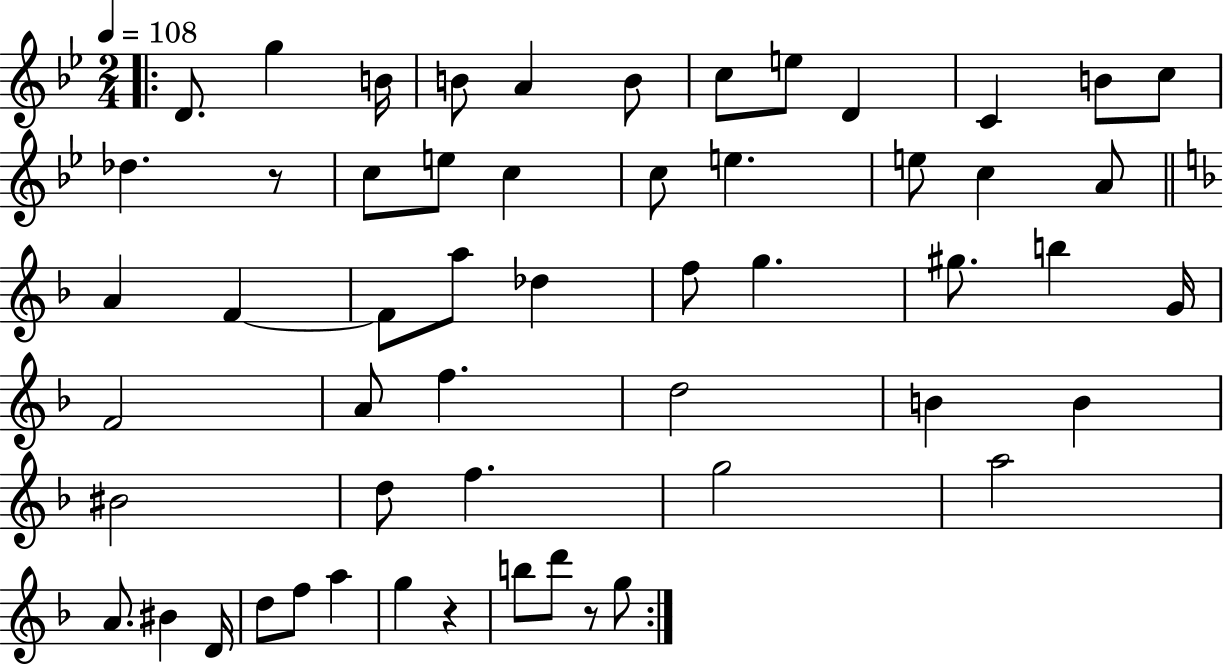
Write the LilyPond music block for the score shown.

{
  \clef treble
  \numericTimeSignature
  \time 2/4
  \key bes \major
  \tempo 4 = 108
  \repeat volta 2 { \bar ".|:" d'8. g''4 b'16 | b'8 a'4 b'8 | c''8 e''8 d'4 | c'4 b'8 c''8 | \break des''4. r8 | c''8 e''8 c''4 | c''8 e''4. | e''8 c''4 a'8 | \break \bar "||" \break \key f \major a'4 f'4~ | f'8 a''8 des''4 | f''8 g''4. | gis''8. b''4 g'16 | \break f'2 | a'8 f''4. | d''2 | b'4 b'4 | \break bis'2 | d''8 f''4. | g''2 | a''2 | \break a'8. bis'4 d'16 | d''8 f''8 a''4 | g''4 r4 | b''8 d'''8 r8 g''8 | \break }
}